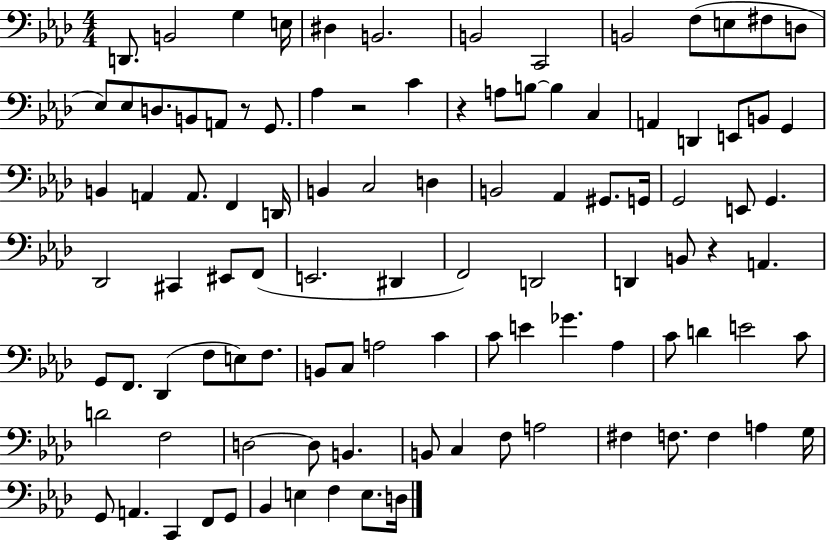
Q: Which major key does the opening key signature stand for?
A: Ab major